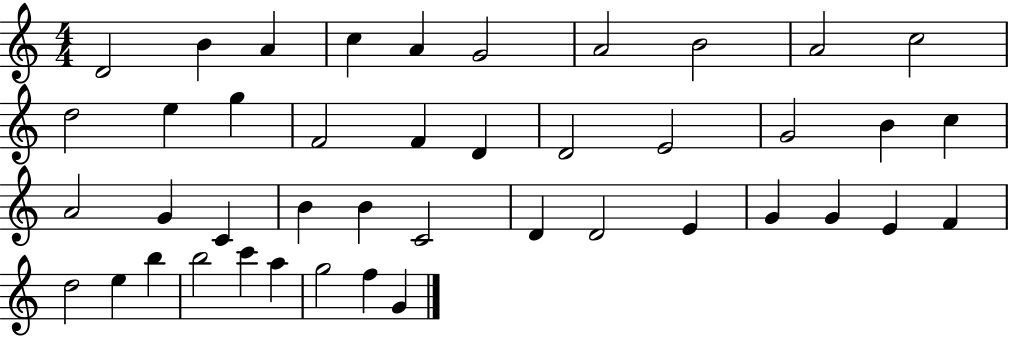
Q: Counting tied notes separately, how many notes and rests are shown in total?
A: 43